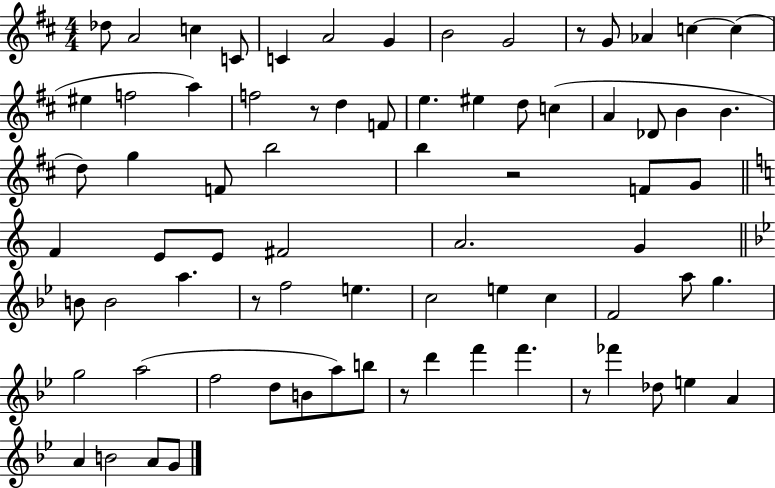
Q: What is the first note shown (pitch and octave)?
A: Db5